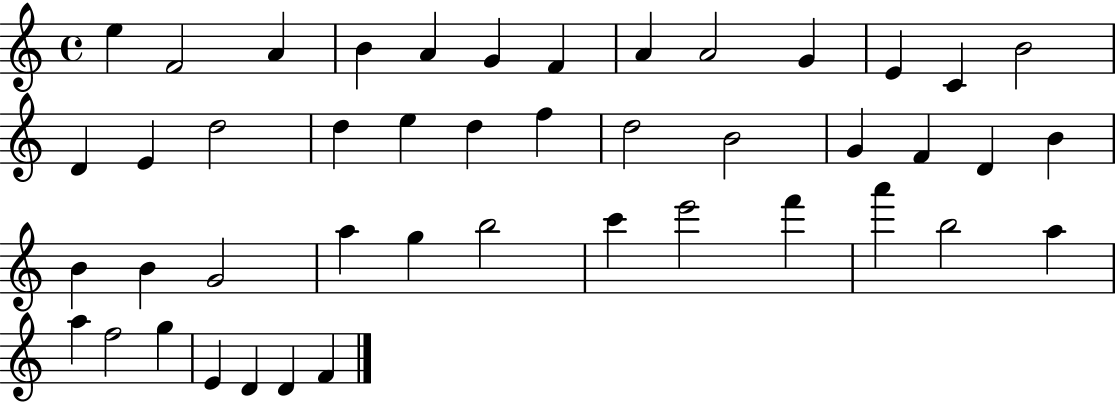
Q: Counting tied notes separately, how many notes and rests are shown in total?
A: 45